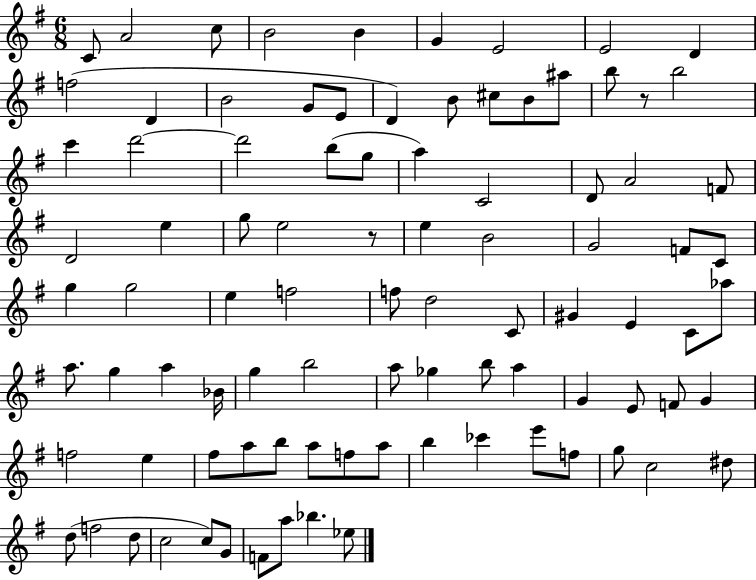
{
  \clef treble
  \numericTimeSignature
  \time 6/8
  \key g \major
  c'8 a'2 c''8 | b'2 b'4 | g'4 e'2 | e'2 d'4 | \break f''2( d'4 | b'2 g'8 e'8 | d'4) b'8 cis''8 b'8 ais''8 | b''8 r8 b''2 | \break c'''4 d'''2~ | d'''2 b''8( g''8 | a''4) c'2 | d'8 a'2 f'8 | \break d'2 e''4 | g''8 e''2 r8 | e''4 b'2 | g'2 f'8 c'8 | \break g''4 g''2 | e''4 f''2 | f''8 d''2 c'8 | gis'4 e'4 c'8 aes''8 | \break a''8. g''4 a''4 bes'16 | g''4 b''2 | a''8 ges''4 b''8 a''4 | g'4 e'8 f'8 g'4 | \break f''2 e''4 | fis''8 a''8 b''8 a''8 f''8 a''8 | b''4 ces'''4 e'''8 f''8 | g''8 c''2 dis''8 | \break d''8( f''2 d''8 | c''2 c''8) g'8 | f'8 a''8 bes''4. ees''8 | \bar "|."
}